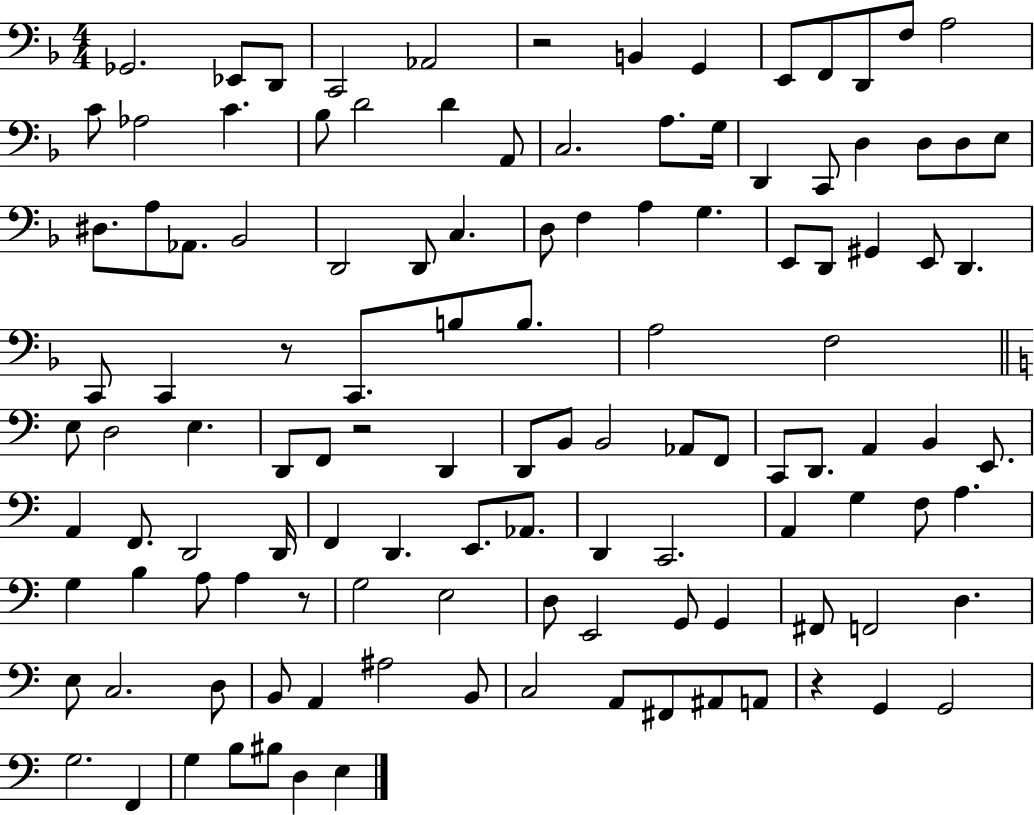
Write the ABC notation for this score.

X:1
T:
M:4/4
L:1/8
K:F clef=bass
_G,,6 _E,, D,, | C,,4 _A,,4 | z4 =B,,2 G,,2 | E,, F,, D,, F, A,4 |
C _A,4 C3 | B, D4 D2 A,, | C,6 A,3/2 G,/2 | D,,2 C,, D,2 D, D, E, |
^D,3/2 A, _A,,3/2 B,,4 | D,,4 D,, C,3 | D, F,2 A,2 G,3 | E,, D,, ^G,,2 E,, D,,3 |
C,, C,,2 z C,,3/2 =B, =B,3/2 | A,4 F,4 ||
K:Am clef=bass
E, D,4 E,3 | D,, F,, z4 D,,2 | D,, B,, B,,4 _A,, F,, | C,, D,,3/2 A,,2 B,,2 E,,3/2 |
A,,2 F,,3/2 D,,4 D,,/2 | F,,2 D,,3 E,,3/2 _A,,3/2 | D,,2 C,,6 | A,,2 G,2 F, A,3 |
G,2 B,2 A, A,2 z | G,4 E,4 | D, E,,4 G,, G,,2 | ^F,, =F,,4 D,3 |
E, C,6 D, | B,, A,,2 ^A,4 B,, | C,4 A,, ^F,, ^A,, =A,, | z2 G,,2 G,,4 |
G,6 F,,2 | G,2 B, ^B, D,2 E,2 |]